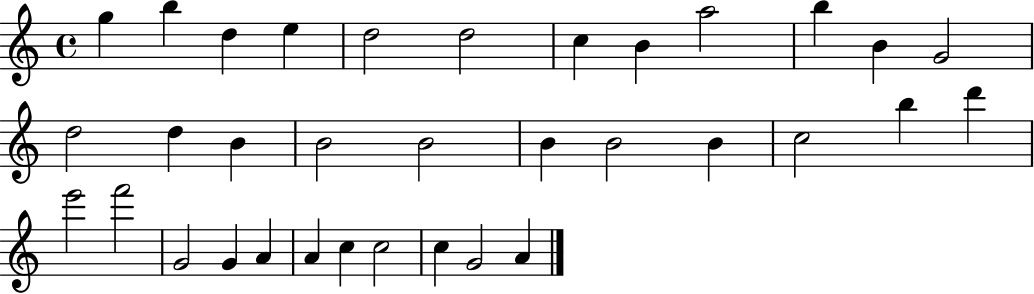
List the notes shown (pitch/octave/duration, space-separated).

G5/q B5/q D5/q E5/q D5/h D5/h C5/q B4/q A5/h B5/q B4/q G4/h D5/h D5/q B4/q B4/h B4/h B4/q B4/h B4/q C5/h B5/q D6/q E6/h F6/h G4/h G4/q A4/q A4/q C5/q C5/h C5/q G4/h A4/q